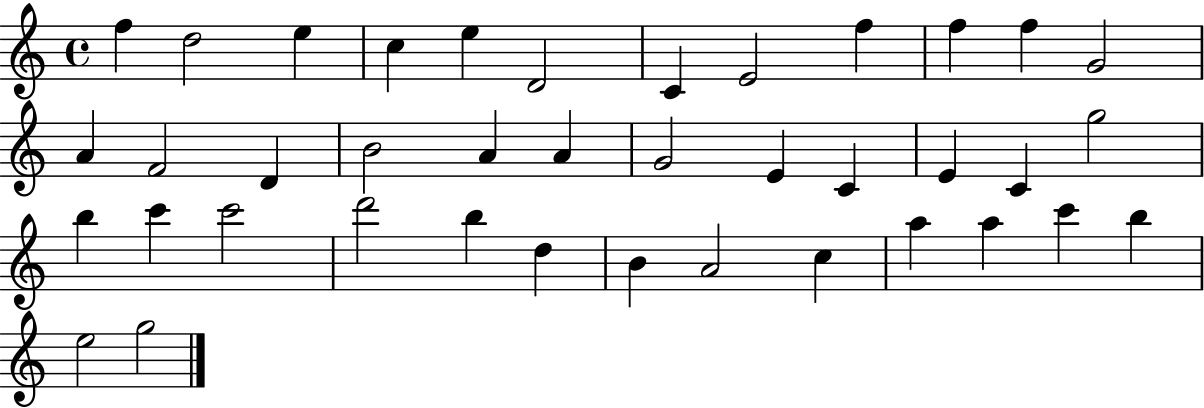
{
  \clef treble
  \time 4/4
  \defaultTimeSignature
  \key c \major
  f''4 d''2 e''4 | c''4 e''4 d'2 | c'4 e'2 f''4 | f''4 f''4 g'2 | \break a'4 f'2 d'4 | b'2 a'4 a'4 | g'2 e'4 c'4 | e'4 c'4 g''2 | \break b''4 c'''4 c'''2 | d'''2 b''4 d''4 | b'4 a'2 c''4 | a''4 a''4 c'''4 b''4 | \break e''2 g''2 | \bar "|."
}